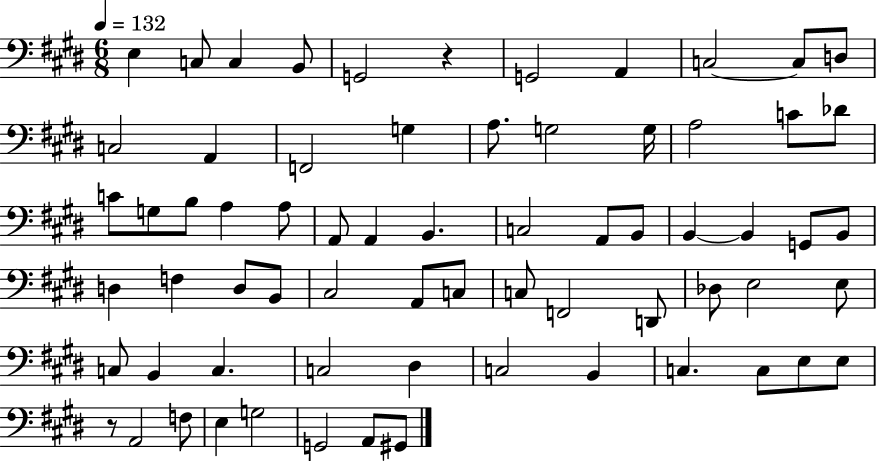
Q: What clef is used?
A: bass